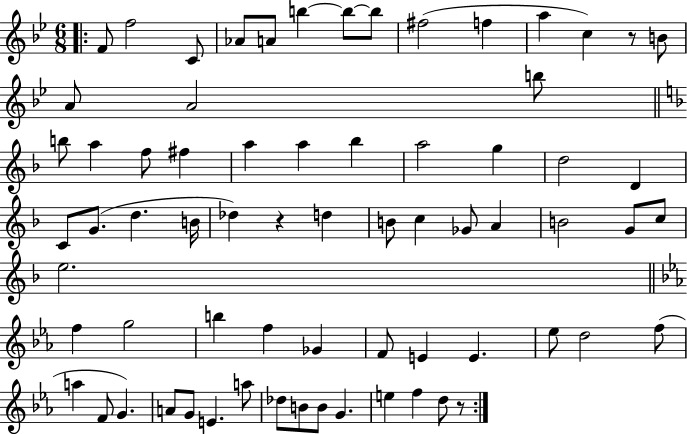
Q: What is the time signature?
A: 6/8